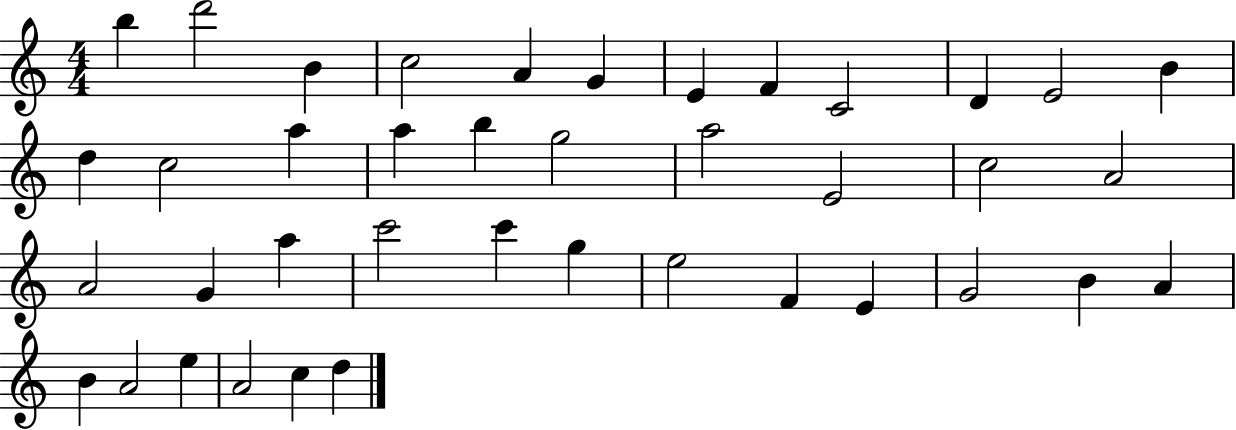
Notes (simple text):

B5/q D6/h B4/q C5/h A4/q G4/q E4/q F4/q C4/h D4/q E4/h B4/q D5/q C5/h A5/q A5/q B5/q G5/h A5/h E4/h C5/h A4/h A4/h G4/q A5/q C6/h C6/q G5/q E5/h F4/q E4/q G4/h B4/q A4/q B4/q A4/h E5/q A4/h C5/q D5/q